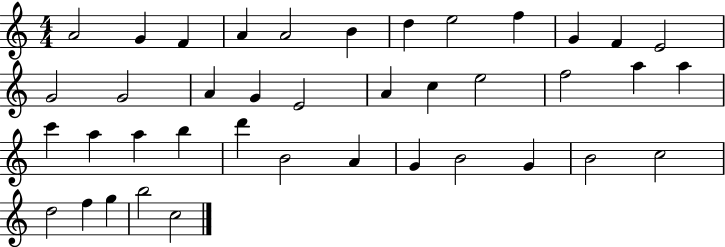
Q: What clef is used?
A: treble